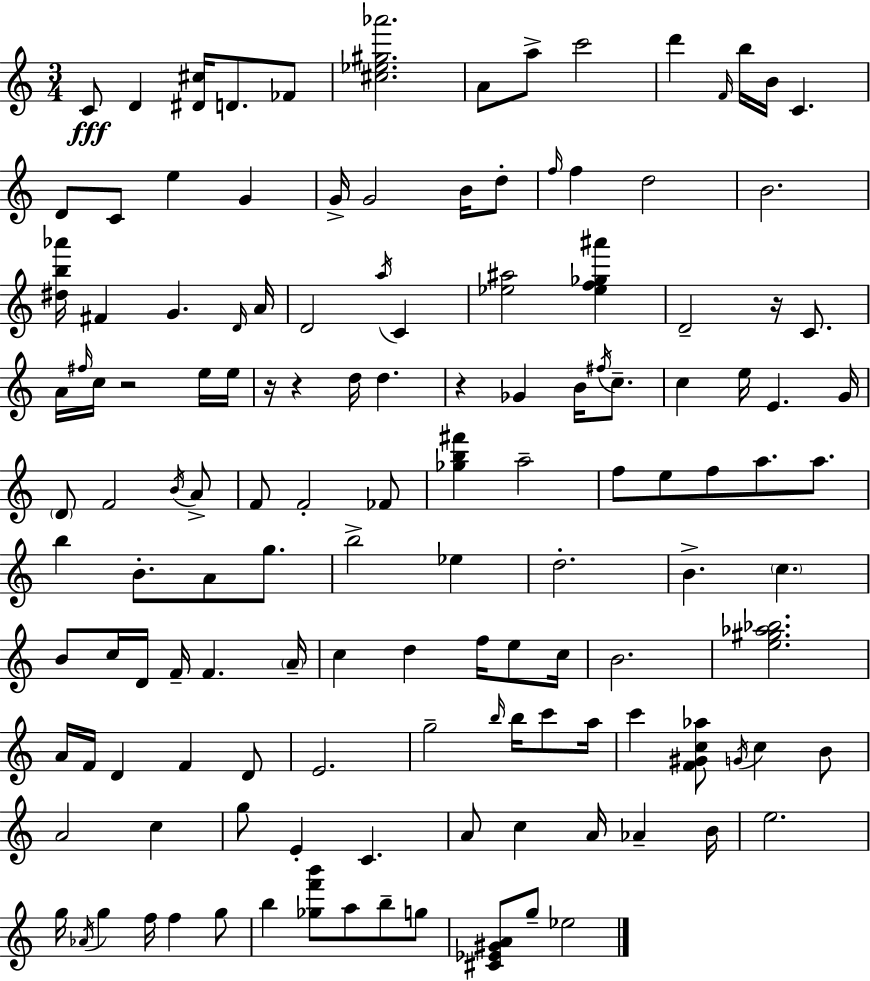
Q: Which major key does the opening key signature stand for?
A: C major